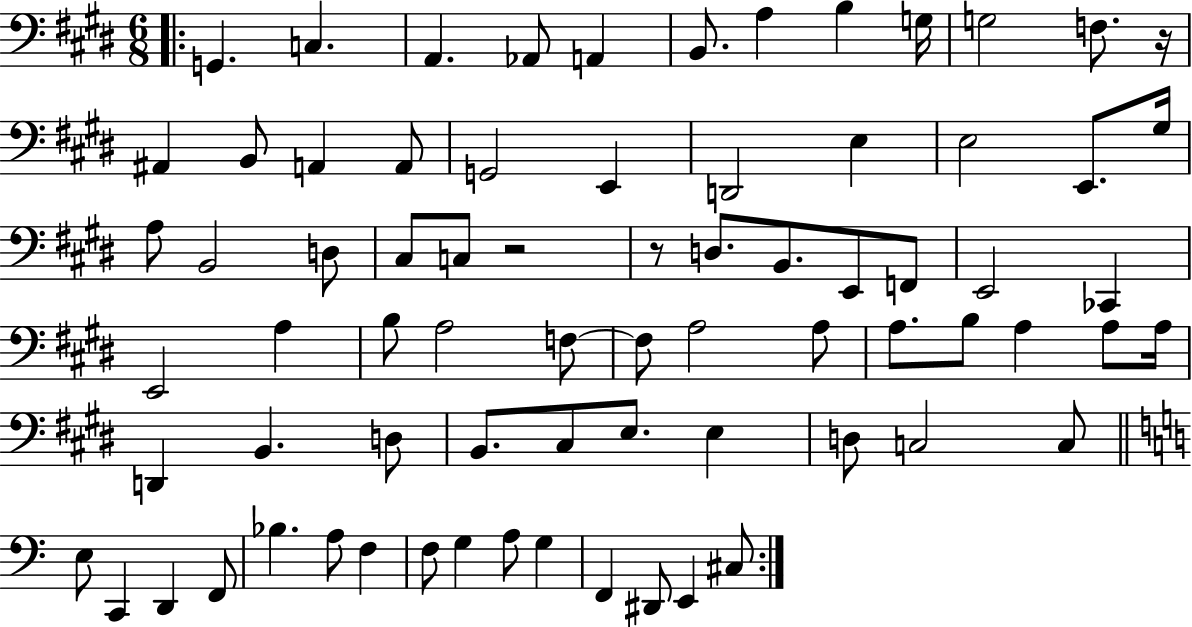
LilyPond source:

{
  \clef bass
  \numericTimeSignature
  \time 6/8
  \key e \major
  \repeat volta 2 { \bar ".|:" g,4. c4. | a,4. aes,8 a,4 | b,8. a4 b4 g16 | g2 f8. r16 | \break ais,4 b,8 a,4 a,8 | g,2 e,4 | d,2 e4 | e2 e,8. gis16 | \break a8 b,2 d8 | cis8 c8 r2 | r8 d8. b,8. e,8 f,8 | e,2 ces,4 | \break e,2 a4 | b8 a2 f8~ | f8 a2 a8 | a8. b8 a4 a8 a16 | \break d,4 b,4. d8 | b,8. cis8 e8. e4 | d8 c2 c8 | \bar "||" \break \key c \major e8 c,4 d,4 f,8 | bes4. a8 f4 | f8 g4 a8 g4 | f,4 dis,8 e,4 cis8 | \break }
}